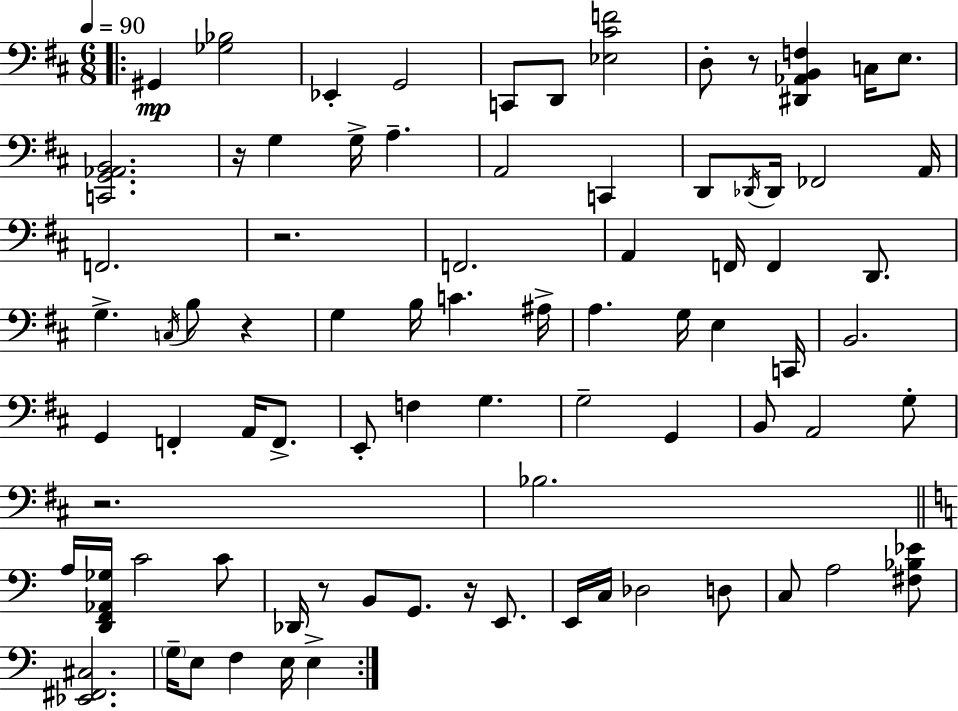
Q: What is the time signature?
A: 6/8